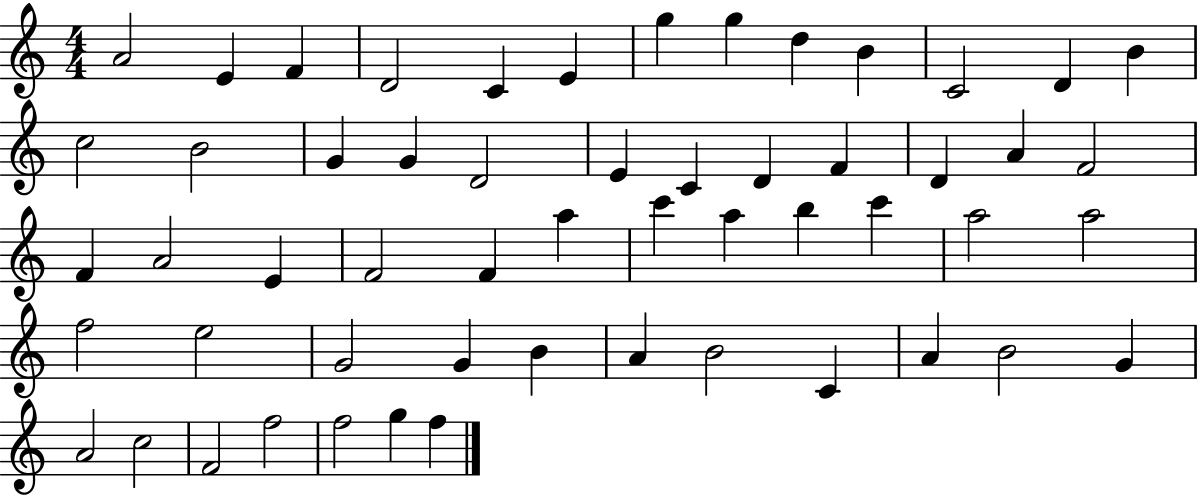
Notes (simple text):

A4/h E4/q F4/q D4/h C4/q E4/q G5/q G5/q D5/q B4/q C4/h D4/q B4/q C5/h B4/h G4/q G4/q D4/h E4/q C4/q D4/q F4/q D4/q A4/q F4/h F4/q A4/h E4/q F4/h F4/q A5/q C6/q A5/q B5/q C6/q A5/h A5/h F5/h E5/h G4/h G4/q B4/q A4/q B4/h C4/q A4/q B4/h G4/q A4/h C5/h F4/h F5/h F5/h G5/q F5/q